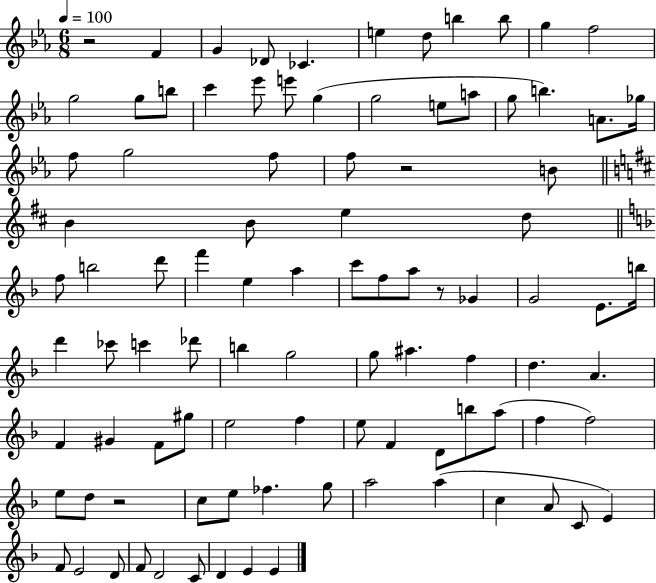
X:1
T:
M:6/8
L:1/8
Q:1/4=100
K:Eb
z4 F2 | G2 _D _C3 | =e2 d =b2 =b | g2 f4 |
g4 g =b | c'2 e' =e' (g2 | g4 =e =a | g =b3) =A3/2 _g/2 |
f g4 f | f z4 =B ||
K:D
B2 B e2 d ||
K:Dm
f =b4 d' | f'2 e2 a2 | c' f a z _G2 | G4 E3/2 =b/2 |
d'2 _c' =c'2 _d' | =b2 g4 | g ^a3 f2 | d3 A3 |
F2 ^G2 F ^g | e4 f2 | e F2 D =b (a | f2 f4) |
e d z4 | c e _f3 g | a4 (a2 | c2 A C E2) |
F E4 D | F D4 C | D2 E2 E2 |]